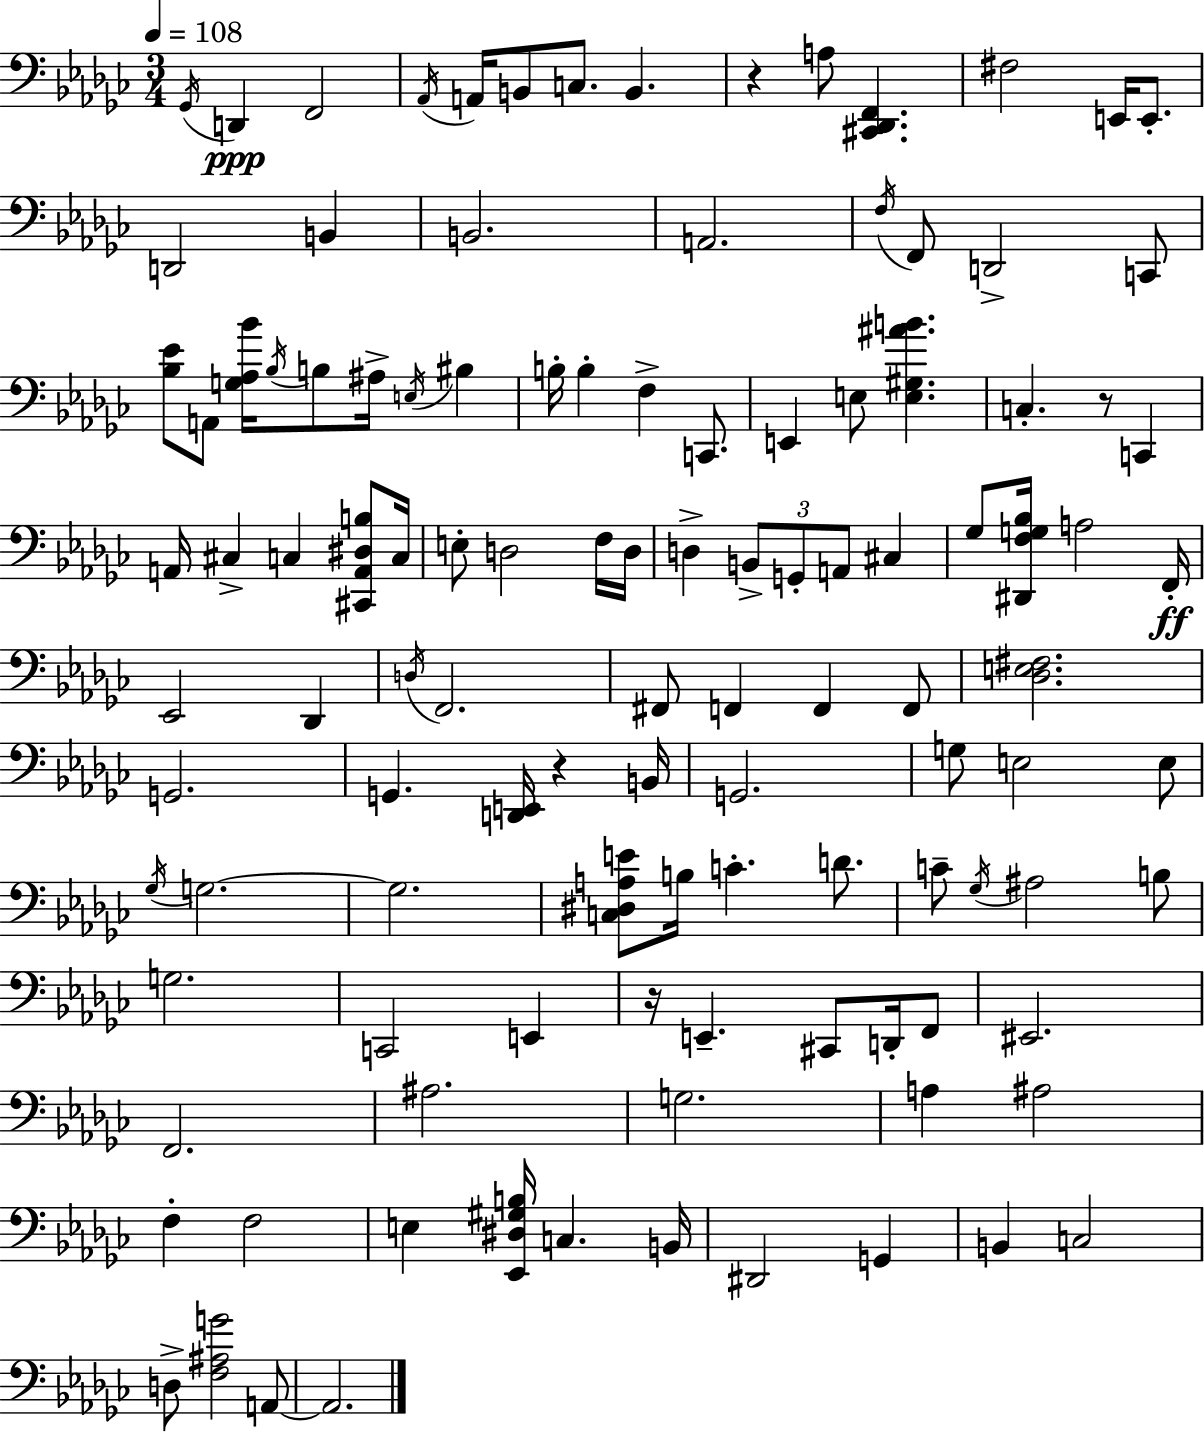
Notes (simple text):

{Gb2/s} D2/q F2/h {Ab2/s} A2/s B2/e C3/e. B2/q. R/q A3/e [C#2,Db2,F2]/q. F#3/h E2/s E2/e. D2/h B2/q B2/h. A2/h. {F3/s} F2/e D2/h C2/e [Bb3,Eb4]/e A2/e [G3,Ab3,Bb4]/s {Bb3/s} B3/e A#3/s {E3/s} B#3/q B3/s B3/q F3/q C2/e. E2/q E3/e [E3,G#3,A#4,B4]/q. C3/q. R/e C2/q A2/s C#3/q C3/q [C#2,A2,D#3,B3]/e C3/s E3/e D3/h F3/s D3/s D3/q 3(B2/e G2/e A2/e) C#3/q Gb3/e [D#2,F3,G3,Bb3]/s A3/h F2/s Eb2/h Db2/q {D3/s} F2/h. F#2/e F2/q F2/q F2/e [Db3,E3,F#3]/h. G2/h. G2/q. [D2,E2]/s R/q B2/s G2/h. G3/e E3/h E3/e {Gb3/s} G3/h. G3/h. [C3,D#3,A3,E4]/e B3/s C4/q. D4/e. C4/e {Gb3/s} A#3/h B3/e G3/h. C2/h E2/q R/s E2/q. C#2/e D2/s F2/e E#2/h. F2/h. A#3/h. G3/h. A3/q A#3/h F3/q F3/h E3/q [Eb2,D#3,G#3,B3]/s C3/q. B2/s D#2/h G2/q B2/q C3/h D3/e [F3,A#3,G4]/h A2/e A2/h.